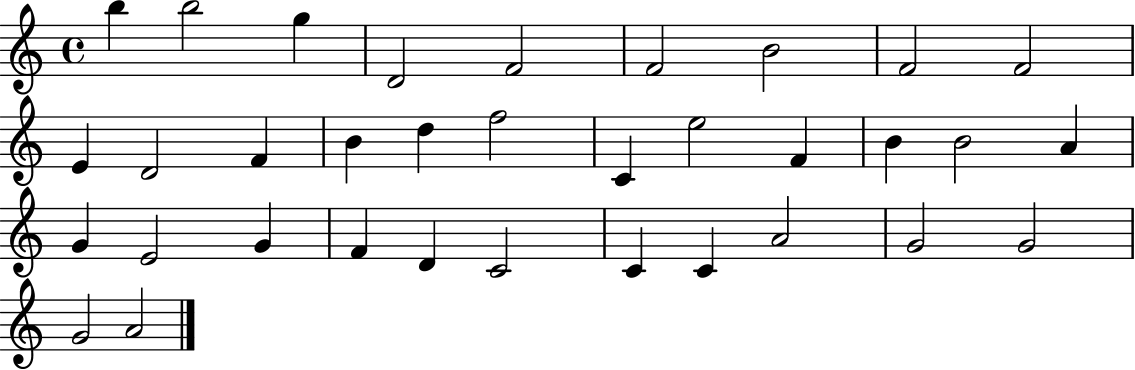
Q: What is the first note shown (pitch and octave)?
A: B5